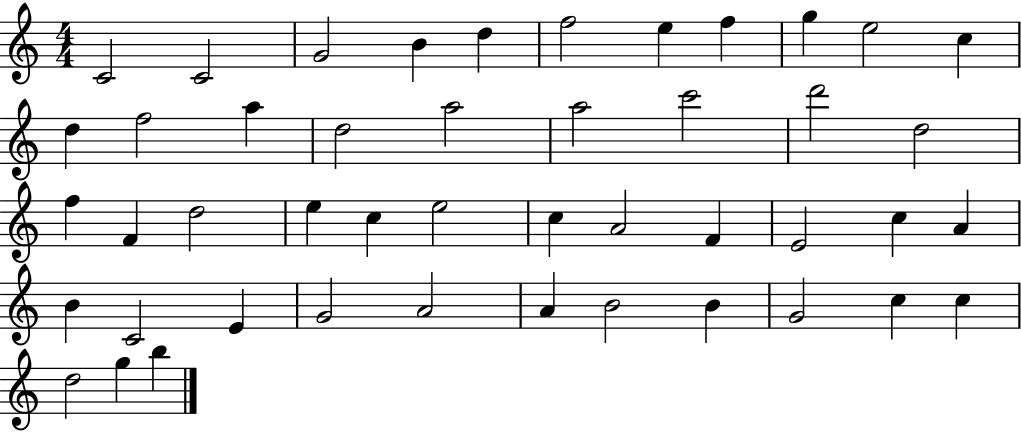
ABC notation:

X:1
T:
M:4/4
L:1/8
K:C
C4 C4 | G4 B2 d2 | f4 e2 f2 | g2 e4 c2 |
d2 f4 a2 | d4 a4 | a4 c'4 | d'4 d4 |
f2 F2 d4 | e2 c2 e4 | c2 A4 F2 | E4 c2 A2 |
B2 C4 E2 | G4 A4 | A2 B4 B2 | G4 c2 c2 |
d4 g2 b2 |]